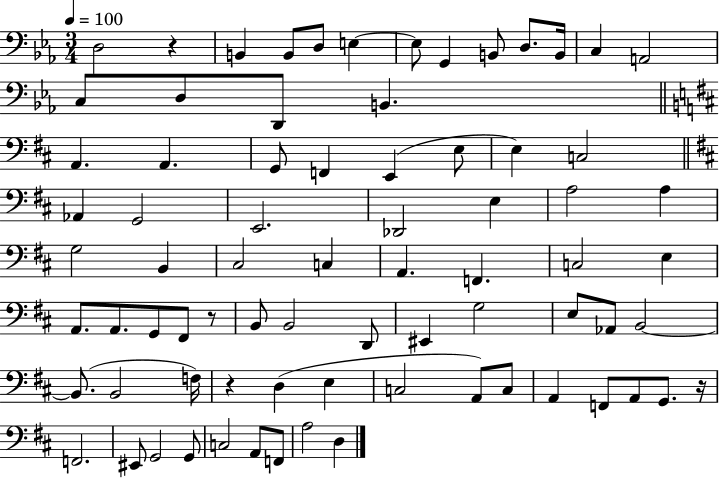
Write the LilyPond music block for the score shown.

{
  \clef bass
  \numericTimeSignature
  \time 3/4
  \key ees \major
  \tempo 4 = 100
  d2 r4 | b,4 b,8 d8 e4~ | e8 g,4 b,8 d8. b,16 | c4 a,2 | \break c8 d8 d,8 b,4. | \bar "||" \break \key d \major a,4. a,4. | g,8 f,4 e,4( e8 | e4) c2 | \bar "||" \break \key b \minor aes,4 g,2 | e,2. | des,2 e4 | a2 a4 | \break g2 b,4 | cis2 c4 | a,4. f,4. | c2 e4 | \break a,8. a,8. g,8 fis,8 r8 | b,8 b,2 d,8 | eis,4 g2 | e8 aes,8 b,2~ | \break b,8.( b,2 f16) | r4 d4( e4 | c2 a,8) c8 | a,4 f,8 a,8 g,8. r16 | \break f,2. | eis,8 g,2 g,8 | c2 a,8 f,8 | a2 d4 | \break \bar "|."
}